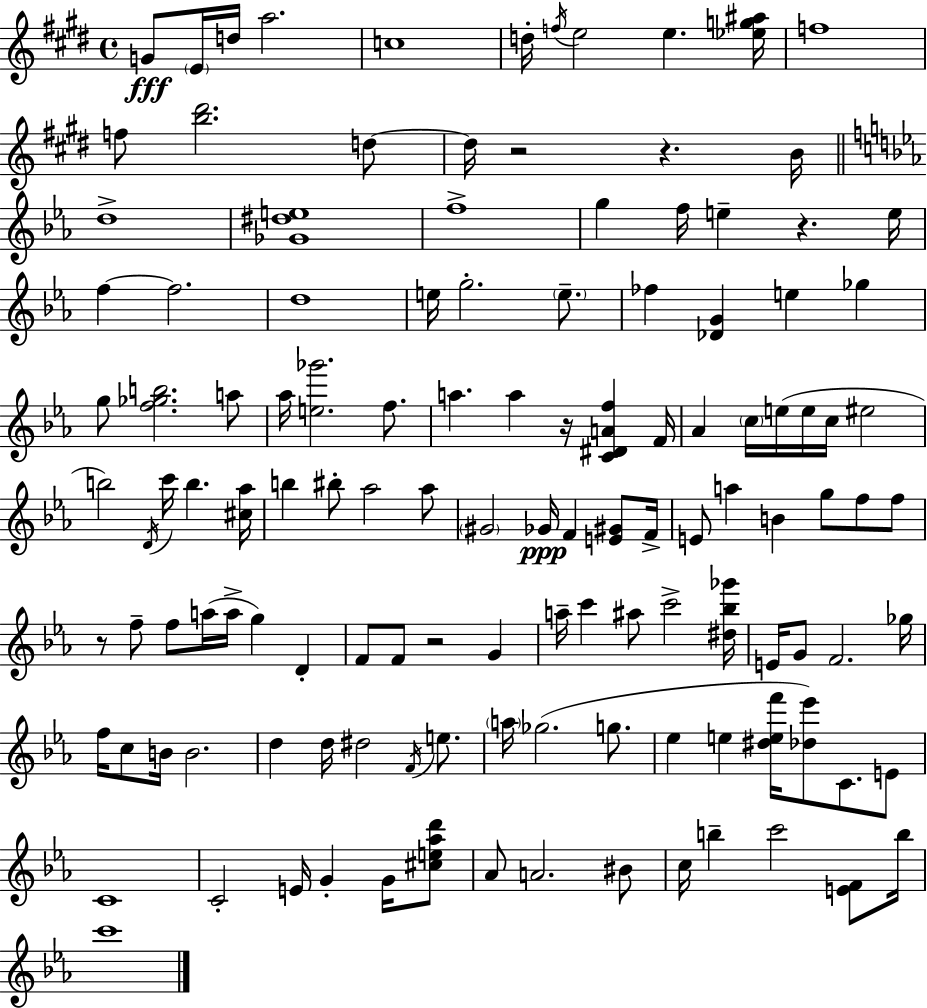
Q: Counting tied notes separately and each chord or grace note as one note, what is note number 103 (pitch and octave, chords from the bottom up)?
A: [Db5,Eb6]